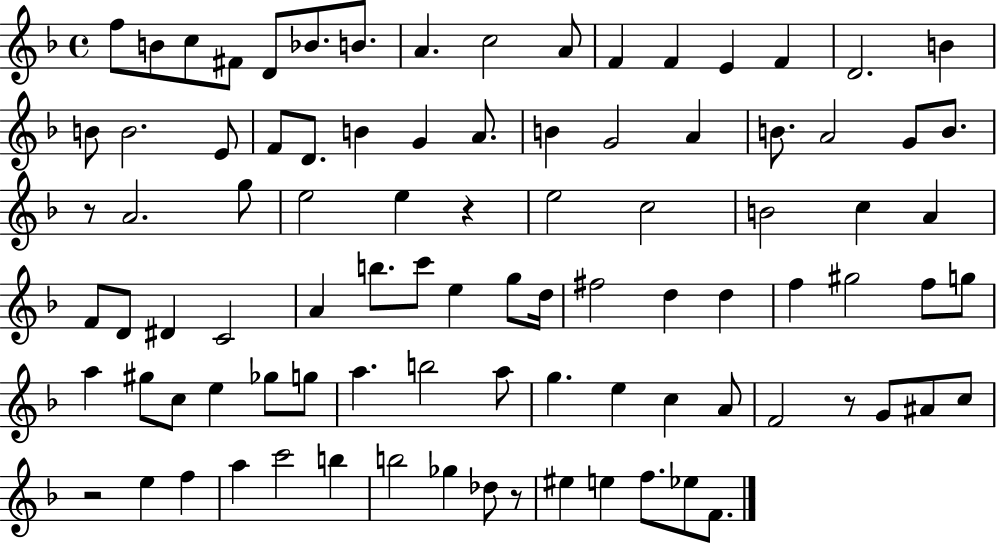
X:1
T:
M:C
L:1/8
K:F
f =B c ^F D _B3/2 =B3/2 | A3 c4 A | F2 F2 E2 F2 | D6 =B2 |
=B =B6 E | F D3/2 =B2 G2 A3/2 | =B2 G4 A2 | =B3/2 A4 G =B3/2 |
z A6 g | e4 e2 z2 | e4 c4 | =B4 c2 A2 |
F D ^D2 C4 | A2 =b3/2 c' e2 g d/2 | ^f4 d2 d2 | f2 ^g4 f =g |
a2 ^g c e2 _g =g | a3 =b4 a | g3 e2 c2 A | F4 z G ^A c |
z4 e2 f2 | a2 c'4 =b2 | =b4 _g2 _d z | ^e2 =e2 f3/2 _e F3/2 |]